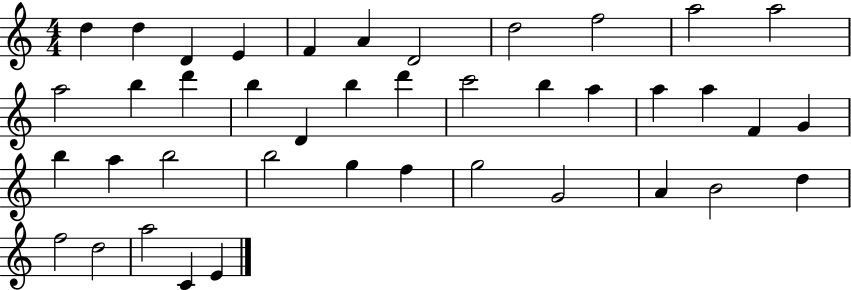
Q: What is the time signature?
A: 4/4